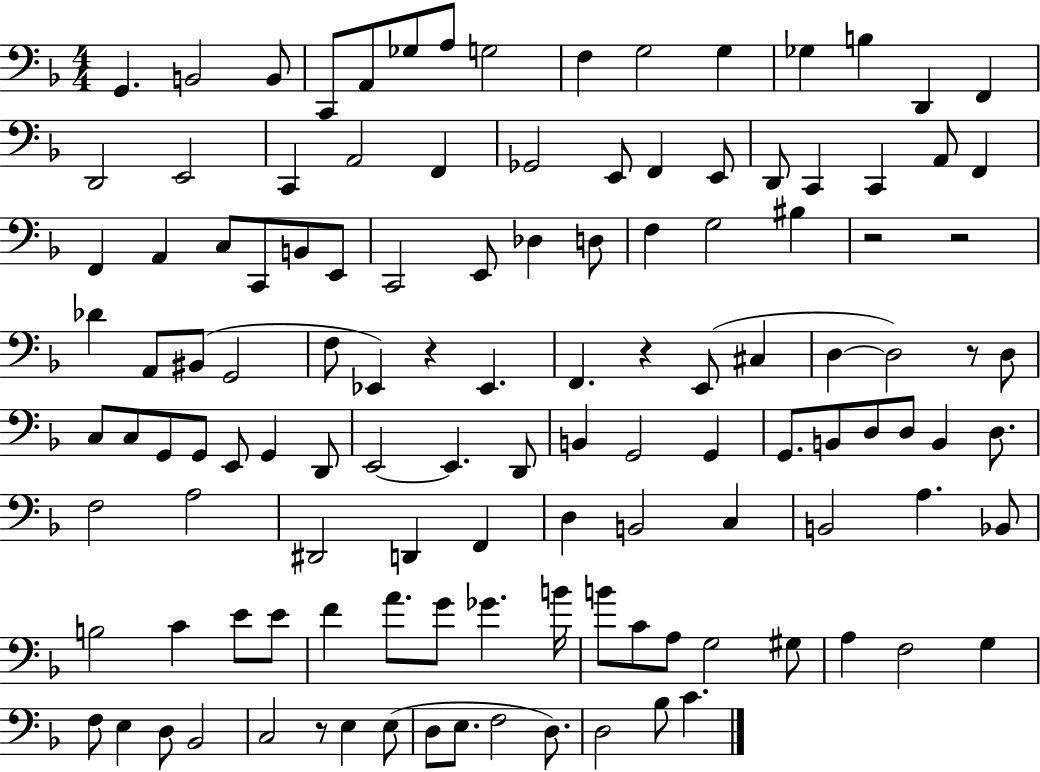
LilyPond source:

{
  \clef bass
  \numericTimeSignature
  \time 4/4
  \key f \major
  g,4. b,2 b,8 | c,8 a,8 ges8 a8 g2 | f4 g2 g4 | ges4 b4 d,4 f,4 | \break d,2 e,2 | c,4 a,2 f,4 | ges,2 e,8 f,4 e,8 | d,8 c,4 c,4 a,8 f,4 | \break f,4 a,4 c8 c,8 b,8 e,8 | c,2 e,8 des4 d8 | f4 g2 bis4 | r2 r2 | \break des'4 a,8 bis,8( g,2 | f8 ees,4) r4 ees,4. | f,4. r4 e,8( cis4 | d4~ d2) r8 d8 | \break c8 c8 g,8 g,8 e,8 g,4 d,8 | e,2~ e,4. d,8 | b,4 g,2 g,4 | g,8. b,8 d8 d8 b,4 d8. | \break f2 a2 | dis,2 d,4 f,4 | d4 b,2 c4 | b,2 a4. bes,8 | \break b2 c'4 e'8 e'8 | f'4 a'8. g'8 ges'4. b'16 | b'8 c'8 a8 g2 gis8 | a4 f2 g4 | \break f8 e4 d8 bes,2 | c2 r8 e4 e8( | d8 e8. f2 d8.) | d2 bes8 c'4. | \break \bar "|."
}